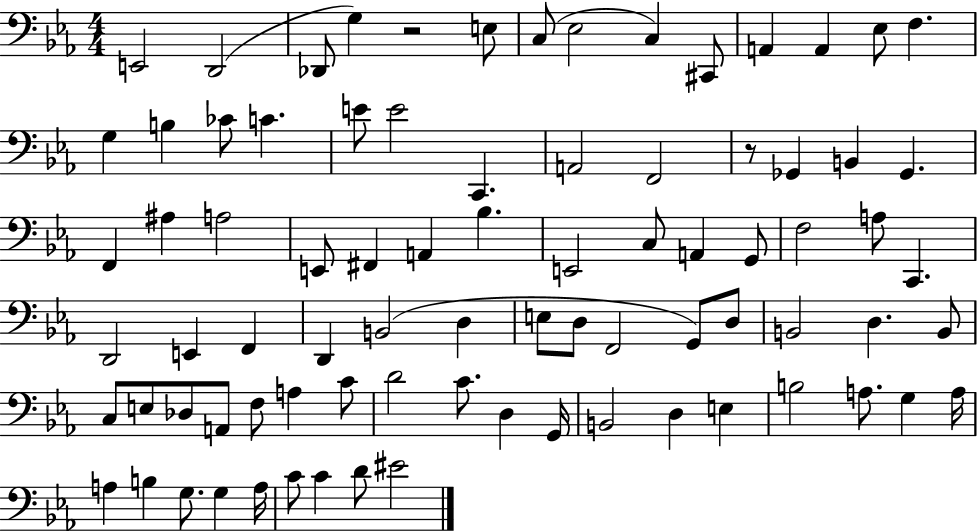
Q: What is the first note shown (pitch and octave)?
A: E2